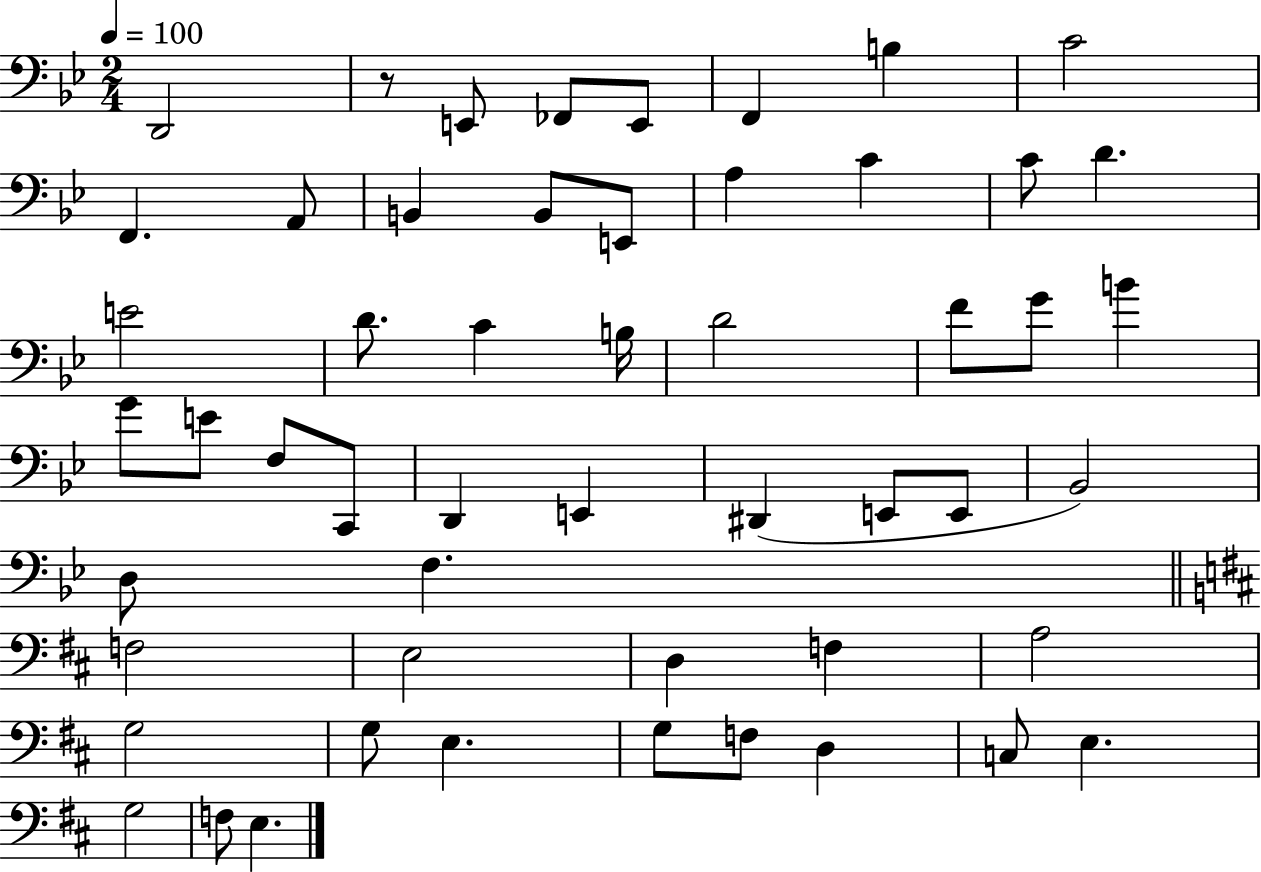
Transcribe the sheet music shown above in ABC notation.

X:1
T:
M:2/4
L:1/8
Q:1/4=100
K:Bb clef=bass
D,,4 | z =E,, _F,, =E,, | F,,2 =B,2 | C4 |
F,,3 A,, | =B,,2 =B,, =E,, | A,2 C2 | C D3 |
=E4 | D3/2 C2 =B,/2 | D4 | F G =B2 |
G =E F, C,, | D,,2 =E,,2 | (^D,,2 =E,, =E,, | B,,4) |
D, F,3 ||
K:D clef=bass
=F,4 | E,4 | D,2 =F,2 | A,4 |
G,4 | G, E,3 | G, =F, D,2 | =C, E,3 |
G,4 | =F, E,3 |]